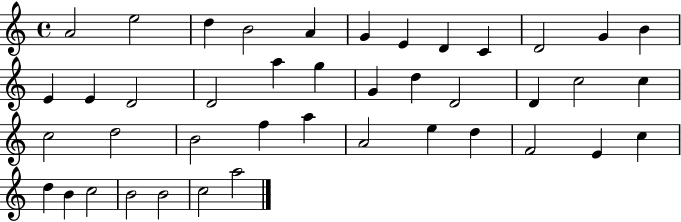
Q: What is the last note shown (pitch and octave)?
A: A5